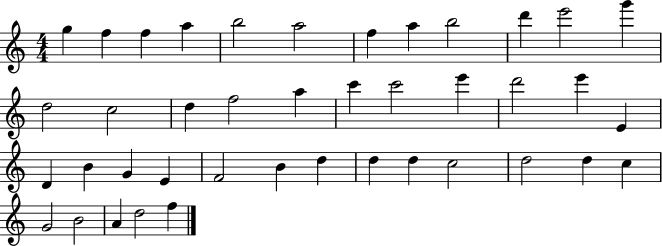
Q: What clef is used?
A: treble